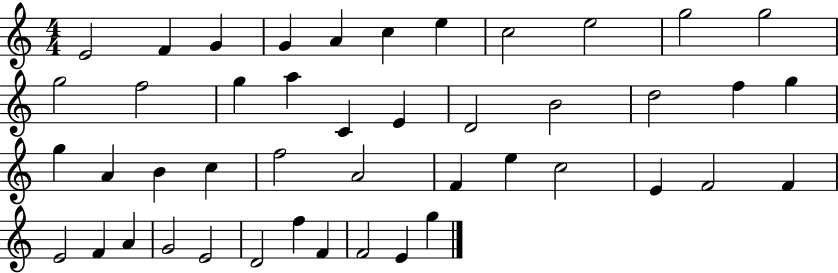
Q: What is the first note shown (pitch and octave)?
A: E4